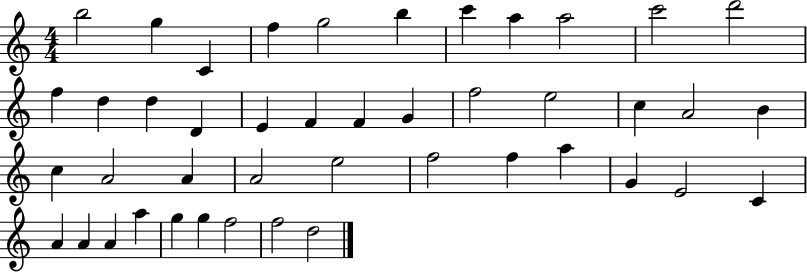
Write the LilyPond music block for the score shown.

{
  \clef treble
  \numericTimeSignature
  \time 4/4
  \key c \major
  b''2 g''4 c'4 | f''4 g''2 b''4 | c'''4 a''4 a''2 | c'''2 d'''2 | \break f''4 d''4 d''4 d'4 | e'4 f'4 f'4 g'4 | f''2 e''2 | c''4 a'2 b'4 | \break c''4 a'2 a'4 | a'2 e''2 | f''2 f''4 a''4 | g'4 e'2 c'4 | \break a'4 a'4 a'4 a''4 | g''4 g''4 f''2 | f''2 d''2 | \bar "|."
}